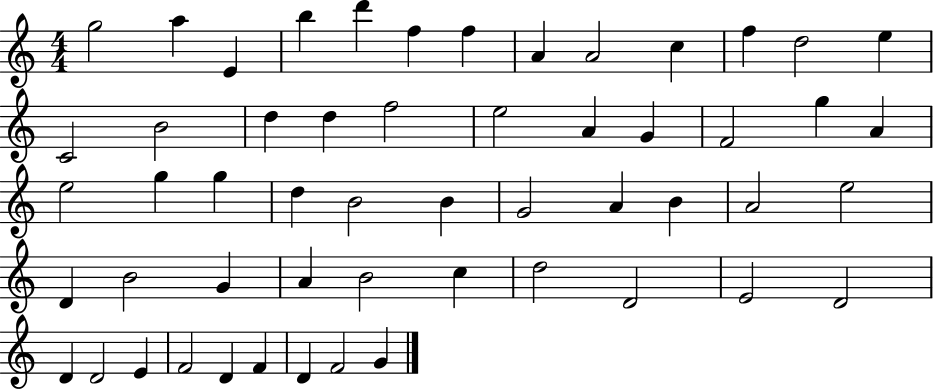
X:1
T:
M:4/4
L:1/8
K:C
g4 a2 E2 | b2 d'2 f2 f2 | A2 A4 c2 | f2 d4 e2 |
C4 B4 | d2 d2 f4 | e4 A2 G2 | F4 g2 A2 |
e4 g2 g2 | d2 B4 B2 | G4 A2 B2 | A4 e4 |
D2 B4 G2 | A2 B4 c2 | d4 D4 | E4 D4 |
D2 D4 E2 | F4 D2 F2 | D2 F4 G2 |]